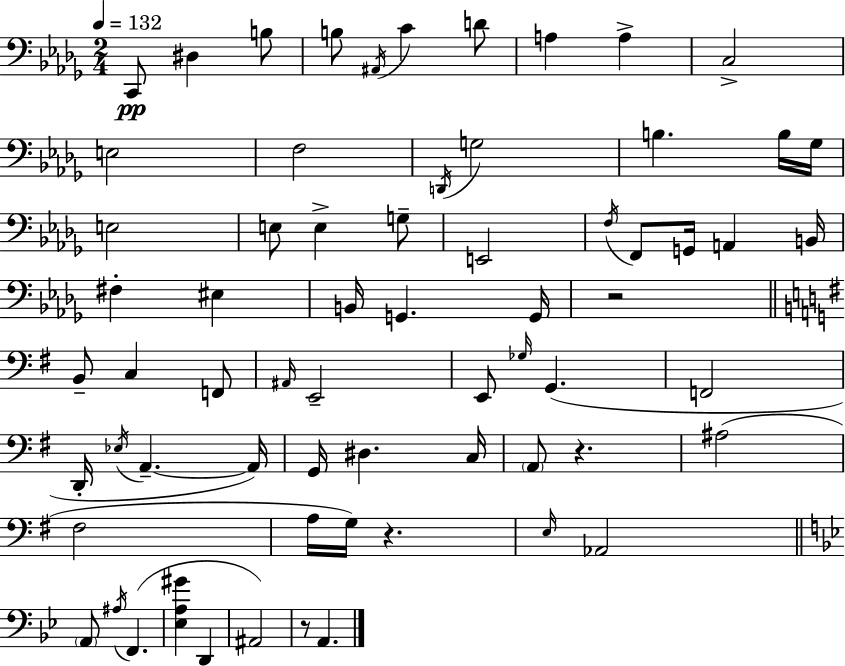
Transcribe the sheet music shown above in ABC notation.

X:1
T:
M:2/4
L:1/8
Q:1/4=132
K:Bbm clef=bass
!pp!C,, ^D,2 =B, | =B, {/^A,,/2} C2 =D | =A,2 !accent!=A,2 | !accent!C,4 |
=E,4 | F,4 | {/=D,,/2} =G,4 | =B,3 =B,/2 G,/2 |
=E,4 | =E, !accent!=E,2 !tenuto!=G, | =E,,4 | {/F,/2} F,, =G,,/2 =A,,2 =B,,/2 |
.^F,2 ^E,2 | =B,,/2 =G,,3 =G,,/2 | z4 ||
K:Em clef=bass
!tenuto!B,, C,2 =F,, | {^A,,/2} !tenuto!E,,4 | E,, {_G,/2} (=G,,3 | =F,,4 |
.D,,/2 {/_E,/2} !tenuto!A,,3- A,,/2) | G,,/2 ^D,3 C,/2 | A,, z3 | (^A,4 |
F,4 | A,/2 G,/2) z3 | {E,/2} _A,,4 ||
K:Bb clef=bass
A,, {/^A,/2} (F,,3 | [E,A,^G]2 D,,2 | ^A,,4) | z A,,3 |]